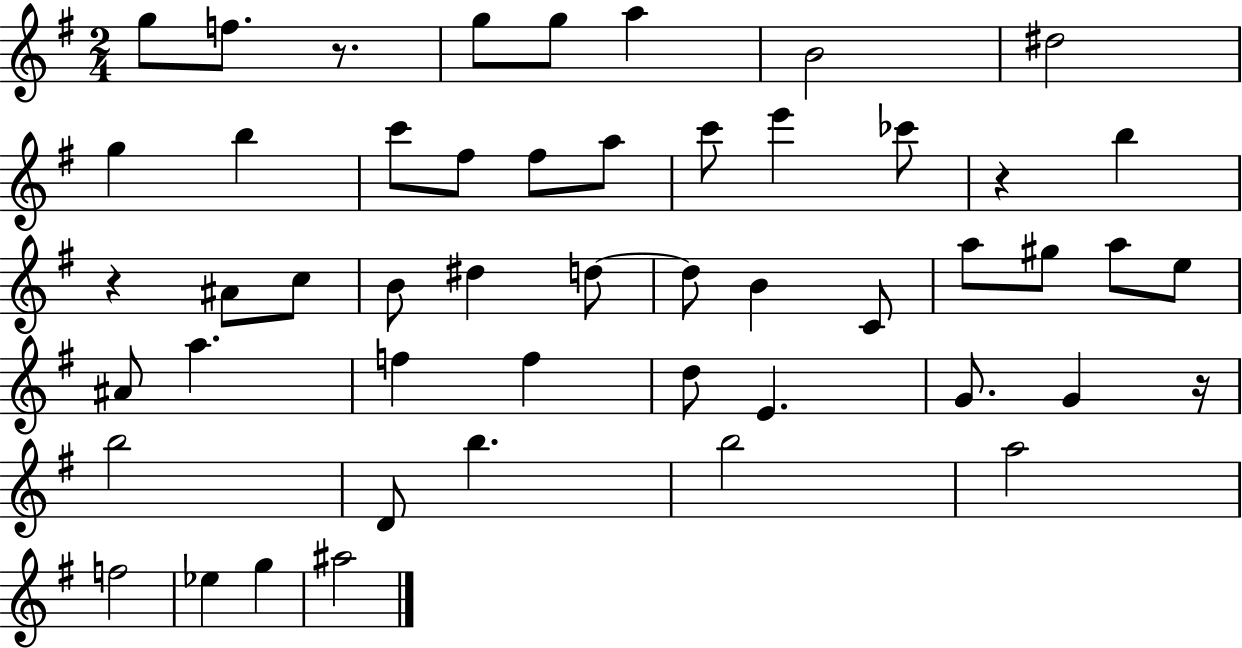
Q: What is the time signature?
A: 2/4